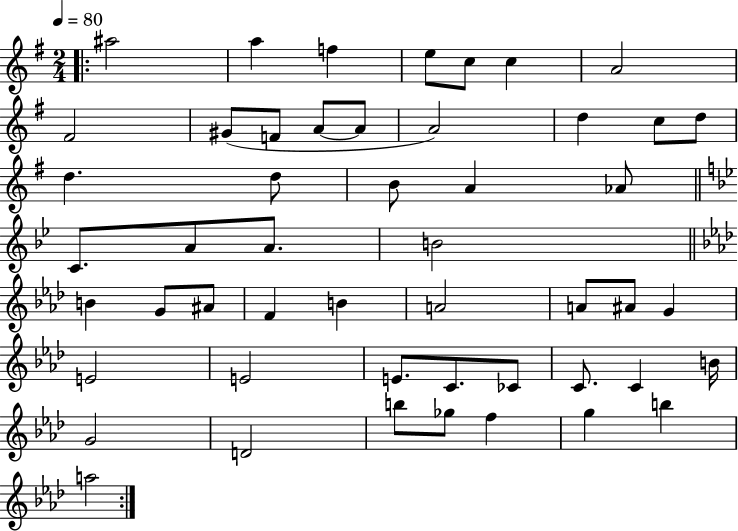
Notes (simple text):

A#5/h A5/q F5/q E5/e C5/e C5/q A4/h F#4/h G#4/e F4/e A4/e A4/e A4/h D5/q C5/e D5/e D5/q. D5/e B4/e A4/q Ab4/e C4/e. A4/e A4/e. B4/h B4/q G4/e A#4/e F4/q B4/q A4/h A4/e A#4/e G4/q E4/h E4/h E4/e. C4/e. Cb4/e C4/e. C4/q B4/s G4/h D4/h B5/e Gb5/e F5/q G5/q B5/q A5/h